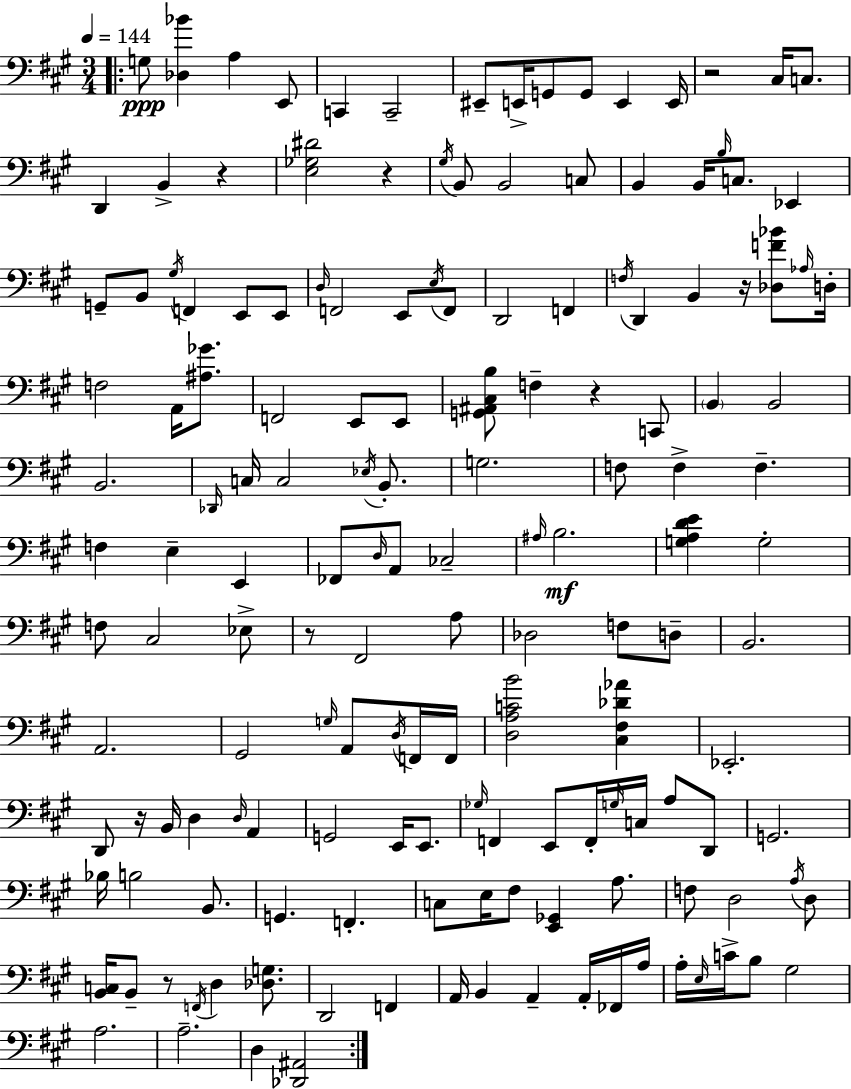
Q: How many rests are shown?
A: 8